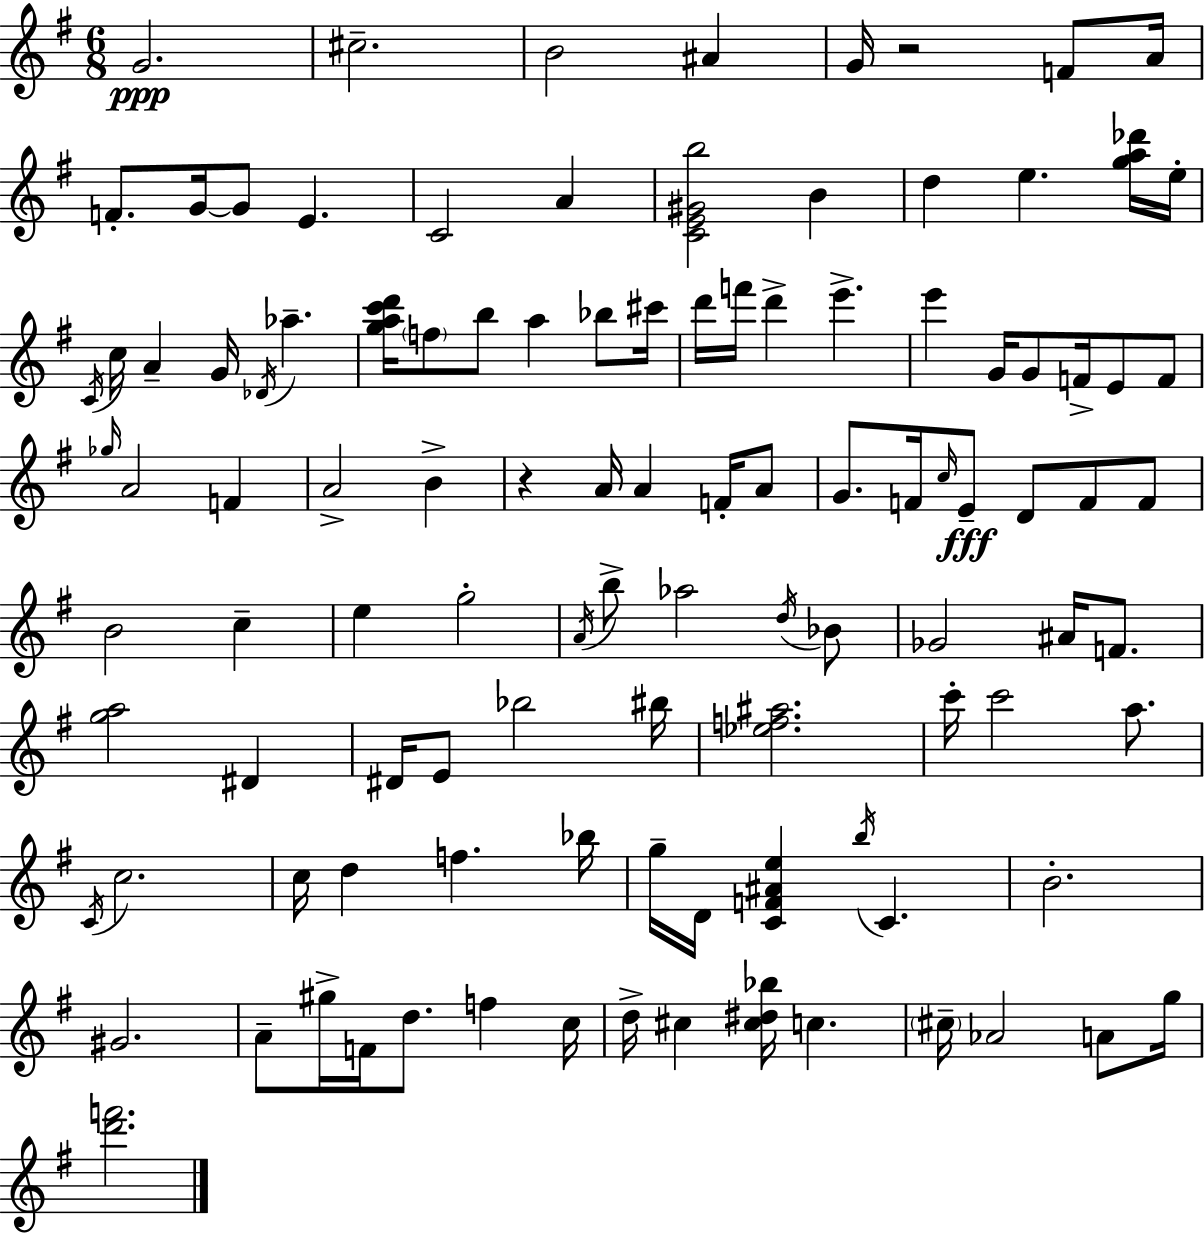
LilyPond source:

{
  \clef treble
  \numericTimeSignature
  \time 6/8
  \key e \minor
  g'2.\ppp | cis''2.-- | b'2 ais'4 | g'16 r2 f'8 a'16 | \break f'8.-. g'16~ g'8 e'4. | c'2 a'4 | <c' e' gis' b''>2 b'4 | d''4 e''4. <g'' a'' des'''>16 e''16-. | \break \acciaccatura { c'16 } c''16 a'4-- g'16 \acciaccatura { des'16 } aes''4.-- | <g'' a'' c''' d'''>16 \parenthesize f''8 b''8 a''4 bes''8 cis'''16 | d'''16 f'''16 d'''4-> e'''4.-> | e'''4 g'16 g'8 f'16-> e'8 f'8 | \break \grace { ges''16 } a'2 f'4 | a'2-> b'4-> | r4 a'16 a'4 f'16-. a'8 | g'8. f'16 \grace { c''16 }\fff e'8-- d'8 f'8 f'8 | \break b'2 c''4-- | e''4 g''2-. | \acciaccatura { a'16 } b''8-> aes''2 \acciaccatura { d''16 } bes'8 | ges'2 ais'16 f'8. | \break <g'' a''>2 dis'4 | dis'16 e'8 bes''2 bis''16 | <ees'' f'' ais''>2. | c'''16-. c'''2 a''8. | \break \acciaccatura { c'16 } c''2. | c''16 d''4 f''4. bes''16 | g''16-- d'16 <c' f' ais' e''>4 \acciaccatura { b''16 } c'4. | b'2.-. | \break gis'2. | a'8-- gis''16-> f'16 d''8. f''4 c''16 | d''16-> cis''4 <cis'' dis'' bes''>16 c''4. | \parenthesize cis''16-- aes'2 a'8 g''16 | \break <d''' f'''>2. | \bar "|."
}